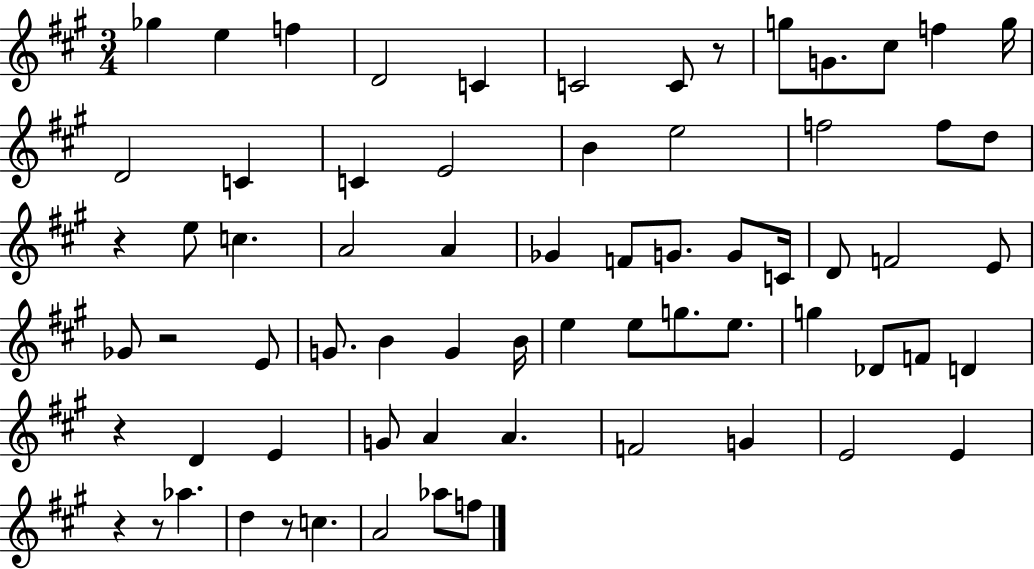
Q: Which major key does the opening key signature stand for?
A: A major